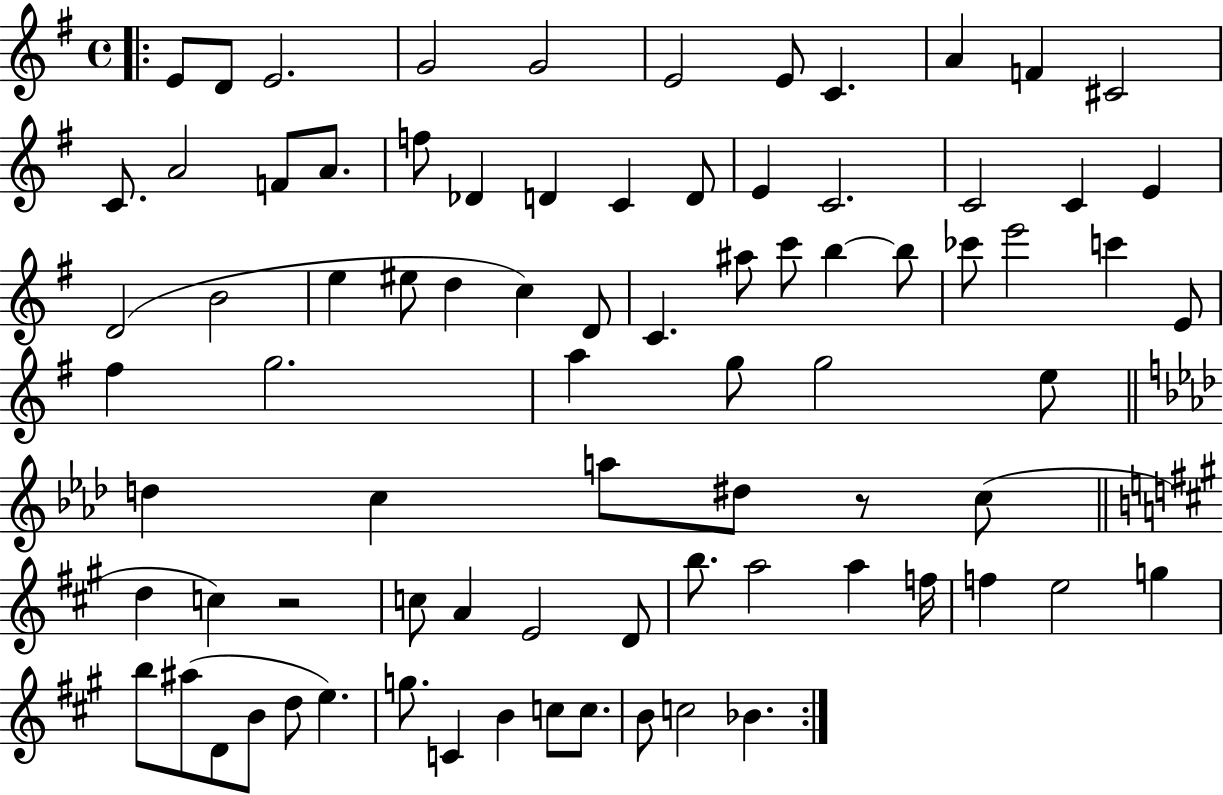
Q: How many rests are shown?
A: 2